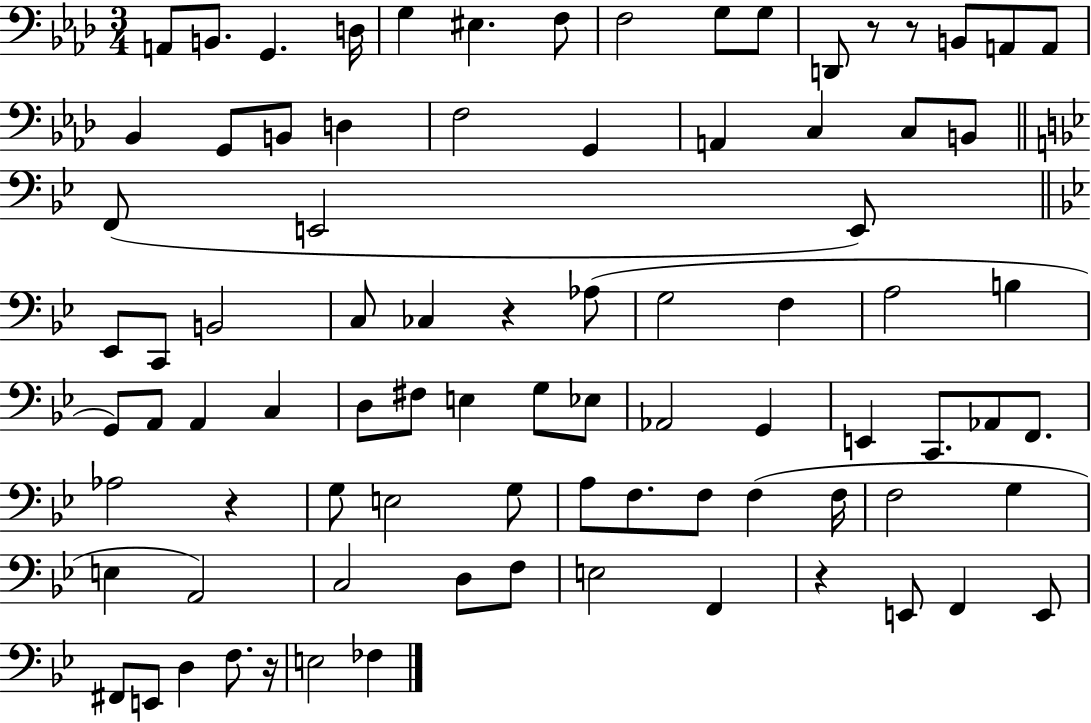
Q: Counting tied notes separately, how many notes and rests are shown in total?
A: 85